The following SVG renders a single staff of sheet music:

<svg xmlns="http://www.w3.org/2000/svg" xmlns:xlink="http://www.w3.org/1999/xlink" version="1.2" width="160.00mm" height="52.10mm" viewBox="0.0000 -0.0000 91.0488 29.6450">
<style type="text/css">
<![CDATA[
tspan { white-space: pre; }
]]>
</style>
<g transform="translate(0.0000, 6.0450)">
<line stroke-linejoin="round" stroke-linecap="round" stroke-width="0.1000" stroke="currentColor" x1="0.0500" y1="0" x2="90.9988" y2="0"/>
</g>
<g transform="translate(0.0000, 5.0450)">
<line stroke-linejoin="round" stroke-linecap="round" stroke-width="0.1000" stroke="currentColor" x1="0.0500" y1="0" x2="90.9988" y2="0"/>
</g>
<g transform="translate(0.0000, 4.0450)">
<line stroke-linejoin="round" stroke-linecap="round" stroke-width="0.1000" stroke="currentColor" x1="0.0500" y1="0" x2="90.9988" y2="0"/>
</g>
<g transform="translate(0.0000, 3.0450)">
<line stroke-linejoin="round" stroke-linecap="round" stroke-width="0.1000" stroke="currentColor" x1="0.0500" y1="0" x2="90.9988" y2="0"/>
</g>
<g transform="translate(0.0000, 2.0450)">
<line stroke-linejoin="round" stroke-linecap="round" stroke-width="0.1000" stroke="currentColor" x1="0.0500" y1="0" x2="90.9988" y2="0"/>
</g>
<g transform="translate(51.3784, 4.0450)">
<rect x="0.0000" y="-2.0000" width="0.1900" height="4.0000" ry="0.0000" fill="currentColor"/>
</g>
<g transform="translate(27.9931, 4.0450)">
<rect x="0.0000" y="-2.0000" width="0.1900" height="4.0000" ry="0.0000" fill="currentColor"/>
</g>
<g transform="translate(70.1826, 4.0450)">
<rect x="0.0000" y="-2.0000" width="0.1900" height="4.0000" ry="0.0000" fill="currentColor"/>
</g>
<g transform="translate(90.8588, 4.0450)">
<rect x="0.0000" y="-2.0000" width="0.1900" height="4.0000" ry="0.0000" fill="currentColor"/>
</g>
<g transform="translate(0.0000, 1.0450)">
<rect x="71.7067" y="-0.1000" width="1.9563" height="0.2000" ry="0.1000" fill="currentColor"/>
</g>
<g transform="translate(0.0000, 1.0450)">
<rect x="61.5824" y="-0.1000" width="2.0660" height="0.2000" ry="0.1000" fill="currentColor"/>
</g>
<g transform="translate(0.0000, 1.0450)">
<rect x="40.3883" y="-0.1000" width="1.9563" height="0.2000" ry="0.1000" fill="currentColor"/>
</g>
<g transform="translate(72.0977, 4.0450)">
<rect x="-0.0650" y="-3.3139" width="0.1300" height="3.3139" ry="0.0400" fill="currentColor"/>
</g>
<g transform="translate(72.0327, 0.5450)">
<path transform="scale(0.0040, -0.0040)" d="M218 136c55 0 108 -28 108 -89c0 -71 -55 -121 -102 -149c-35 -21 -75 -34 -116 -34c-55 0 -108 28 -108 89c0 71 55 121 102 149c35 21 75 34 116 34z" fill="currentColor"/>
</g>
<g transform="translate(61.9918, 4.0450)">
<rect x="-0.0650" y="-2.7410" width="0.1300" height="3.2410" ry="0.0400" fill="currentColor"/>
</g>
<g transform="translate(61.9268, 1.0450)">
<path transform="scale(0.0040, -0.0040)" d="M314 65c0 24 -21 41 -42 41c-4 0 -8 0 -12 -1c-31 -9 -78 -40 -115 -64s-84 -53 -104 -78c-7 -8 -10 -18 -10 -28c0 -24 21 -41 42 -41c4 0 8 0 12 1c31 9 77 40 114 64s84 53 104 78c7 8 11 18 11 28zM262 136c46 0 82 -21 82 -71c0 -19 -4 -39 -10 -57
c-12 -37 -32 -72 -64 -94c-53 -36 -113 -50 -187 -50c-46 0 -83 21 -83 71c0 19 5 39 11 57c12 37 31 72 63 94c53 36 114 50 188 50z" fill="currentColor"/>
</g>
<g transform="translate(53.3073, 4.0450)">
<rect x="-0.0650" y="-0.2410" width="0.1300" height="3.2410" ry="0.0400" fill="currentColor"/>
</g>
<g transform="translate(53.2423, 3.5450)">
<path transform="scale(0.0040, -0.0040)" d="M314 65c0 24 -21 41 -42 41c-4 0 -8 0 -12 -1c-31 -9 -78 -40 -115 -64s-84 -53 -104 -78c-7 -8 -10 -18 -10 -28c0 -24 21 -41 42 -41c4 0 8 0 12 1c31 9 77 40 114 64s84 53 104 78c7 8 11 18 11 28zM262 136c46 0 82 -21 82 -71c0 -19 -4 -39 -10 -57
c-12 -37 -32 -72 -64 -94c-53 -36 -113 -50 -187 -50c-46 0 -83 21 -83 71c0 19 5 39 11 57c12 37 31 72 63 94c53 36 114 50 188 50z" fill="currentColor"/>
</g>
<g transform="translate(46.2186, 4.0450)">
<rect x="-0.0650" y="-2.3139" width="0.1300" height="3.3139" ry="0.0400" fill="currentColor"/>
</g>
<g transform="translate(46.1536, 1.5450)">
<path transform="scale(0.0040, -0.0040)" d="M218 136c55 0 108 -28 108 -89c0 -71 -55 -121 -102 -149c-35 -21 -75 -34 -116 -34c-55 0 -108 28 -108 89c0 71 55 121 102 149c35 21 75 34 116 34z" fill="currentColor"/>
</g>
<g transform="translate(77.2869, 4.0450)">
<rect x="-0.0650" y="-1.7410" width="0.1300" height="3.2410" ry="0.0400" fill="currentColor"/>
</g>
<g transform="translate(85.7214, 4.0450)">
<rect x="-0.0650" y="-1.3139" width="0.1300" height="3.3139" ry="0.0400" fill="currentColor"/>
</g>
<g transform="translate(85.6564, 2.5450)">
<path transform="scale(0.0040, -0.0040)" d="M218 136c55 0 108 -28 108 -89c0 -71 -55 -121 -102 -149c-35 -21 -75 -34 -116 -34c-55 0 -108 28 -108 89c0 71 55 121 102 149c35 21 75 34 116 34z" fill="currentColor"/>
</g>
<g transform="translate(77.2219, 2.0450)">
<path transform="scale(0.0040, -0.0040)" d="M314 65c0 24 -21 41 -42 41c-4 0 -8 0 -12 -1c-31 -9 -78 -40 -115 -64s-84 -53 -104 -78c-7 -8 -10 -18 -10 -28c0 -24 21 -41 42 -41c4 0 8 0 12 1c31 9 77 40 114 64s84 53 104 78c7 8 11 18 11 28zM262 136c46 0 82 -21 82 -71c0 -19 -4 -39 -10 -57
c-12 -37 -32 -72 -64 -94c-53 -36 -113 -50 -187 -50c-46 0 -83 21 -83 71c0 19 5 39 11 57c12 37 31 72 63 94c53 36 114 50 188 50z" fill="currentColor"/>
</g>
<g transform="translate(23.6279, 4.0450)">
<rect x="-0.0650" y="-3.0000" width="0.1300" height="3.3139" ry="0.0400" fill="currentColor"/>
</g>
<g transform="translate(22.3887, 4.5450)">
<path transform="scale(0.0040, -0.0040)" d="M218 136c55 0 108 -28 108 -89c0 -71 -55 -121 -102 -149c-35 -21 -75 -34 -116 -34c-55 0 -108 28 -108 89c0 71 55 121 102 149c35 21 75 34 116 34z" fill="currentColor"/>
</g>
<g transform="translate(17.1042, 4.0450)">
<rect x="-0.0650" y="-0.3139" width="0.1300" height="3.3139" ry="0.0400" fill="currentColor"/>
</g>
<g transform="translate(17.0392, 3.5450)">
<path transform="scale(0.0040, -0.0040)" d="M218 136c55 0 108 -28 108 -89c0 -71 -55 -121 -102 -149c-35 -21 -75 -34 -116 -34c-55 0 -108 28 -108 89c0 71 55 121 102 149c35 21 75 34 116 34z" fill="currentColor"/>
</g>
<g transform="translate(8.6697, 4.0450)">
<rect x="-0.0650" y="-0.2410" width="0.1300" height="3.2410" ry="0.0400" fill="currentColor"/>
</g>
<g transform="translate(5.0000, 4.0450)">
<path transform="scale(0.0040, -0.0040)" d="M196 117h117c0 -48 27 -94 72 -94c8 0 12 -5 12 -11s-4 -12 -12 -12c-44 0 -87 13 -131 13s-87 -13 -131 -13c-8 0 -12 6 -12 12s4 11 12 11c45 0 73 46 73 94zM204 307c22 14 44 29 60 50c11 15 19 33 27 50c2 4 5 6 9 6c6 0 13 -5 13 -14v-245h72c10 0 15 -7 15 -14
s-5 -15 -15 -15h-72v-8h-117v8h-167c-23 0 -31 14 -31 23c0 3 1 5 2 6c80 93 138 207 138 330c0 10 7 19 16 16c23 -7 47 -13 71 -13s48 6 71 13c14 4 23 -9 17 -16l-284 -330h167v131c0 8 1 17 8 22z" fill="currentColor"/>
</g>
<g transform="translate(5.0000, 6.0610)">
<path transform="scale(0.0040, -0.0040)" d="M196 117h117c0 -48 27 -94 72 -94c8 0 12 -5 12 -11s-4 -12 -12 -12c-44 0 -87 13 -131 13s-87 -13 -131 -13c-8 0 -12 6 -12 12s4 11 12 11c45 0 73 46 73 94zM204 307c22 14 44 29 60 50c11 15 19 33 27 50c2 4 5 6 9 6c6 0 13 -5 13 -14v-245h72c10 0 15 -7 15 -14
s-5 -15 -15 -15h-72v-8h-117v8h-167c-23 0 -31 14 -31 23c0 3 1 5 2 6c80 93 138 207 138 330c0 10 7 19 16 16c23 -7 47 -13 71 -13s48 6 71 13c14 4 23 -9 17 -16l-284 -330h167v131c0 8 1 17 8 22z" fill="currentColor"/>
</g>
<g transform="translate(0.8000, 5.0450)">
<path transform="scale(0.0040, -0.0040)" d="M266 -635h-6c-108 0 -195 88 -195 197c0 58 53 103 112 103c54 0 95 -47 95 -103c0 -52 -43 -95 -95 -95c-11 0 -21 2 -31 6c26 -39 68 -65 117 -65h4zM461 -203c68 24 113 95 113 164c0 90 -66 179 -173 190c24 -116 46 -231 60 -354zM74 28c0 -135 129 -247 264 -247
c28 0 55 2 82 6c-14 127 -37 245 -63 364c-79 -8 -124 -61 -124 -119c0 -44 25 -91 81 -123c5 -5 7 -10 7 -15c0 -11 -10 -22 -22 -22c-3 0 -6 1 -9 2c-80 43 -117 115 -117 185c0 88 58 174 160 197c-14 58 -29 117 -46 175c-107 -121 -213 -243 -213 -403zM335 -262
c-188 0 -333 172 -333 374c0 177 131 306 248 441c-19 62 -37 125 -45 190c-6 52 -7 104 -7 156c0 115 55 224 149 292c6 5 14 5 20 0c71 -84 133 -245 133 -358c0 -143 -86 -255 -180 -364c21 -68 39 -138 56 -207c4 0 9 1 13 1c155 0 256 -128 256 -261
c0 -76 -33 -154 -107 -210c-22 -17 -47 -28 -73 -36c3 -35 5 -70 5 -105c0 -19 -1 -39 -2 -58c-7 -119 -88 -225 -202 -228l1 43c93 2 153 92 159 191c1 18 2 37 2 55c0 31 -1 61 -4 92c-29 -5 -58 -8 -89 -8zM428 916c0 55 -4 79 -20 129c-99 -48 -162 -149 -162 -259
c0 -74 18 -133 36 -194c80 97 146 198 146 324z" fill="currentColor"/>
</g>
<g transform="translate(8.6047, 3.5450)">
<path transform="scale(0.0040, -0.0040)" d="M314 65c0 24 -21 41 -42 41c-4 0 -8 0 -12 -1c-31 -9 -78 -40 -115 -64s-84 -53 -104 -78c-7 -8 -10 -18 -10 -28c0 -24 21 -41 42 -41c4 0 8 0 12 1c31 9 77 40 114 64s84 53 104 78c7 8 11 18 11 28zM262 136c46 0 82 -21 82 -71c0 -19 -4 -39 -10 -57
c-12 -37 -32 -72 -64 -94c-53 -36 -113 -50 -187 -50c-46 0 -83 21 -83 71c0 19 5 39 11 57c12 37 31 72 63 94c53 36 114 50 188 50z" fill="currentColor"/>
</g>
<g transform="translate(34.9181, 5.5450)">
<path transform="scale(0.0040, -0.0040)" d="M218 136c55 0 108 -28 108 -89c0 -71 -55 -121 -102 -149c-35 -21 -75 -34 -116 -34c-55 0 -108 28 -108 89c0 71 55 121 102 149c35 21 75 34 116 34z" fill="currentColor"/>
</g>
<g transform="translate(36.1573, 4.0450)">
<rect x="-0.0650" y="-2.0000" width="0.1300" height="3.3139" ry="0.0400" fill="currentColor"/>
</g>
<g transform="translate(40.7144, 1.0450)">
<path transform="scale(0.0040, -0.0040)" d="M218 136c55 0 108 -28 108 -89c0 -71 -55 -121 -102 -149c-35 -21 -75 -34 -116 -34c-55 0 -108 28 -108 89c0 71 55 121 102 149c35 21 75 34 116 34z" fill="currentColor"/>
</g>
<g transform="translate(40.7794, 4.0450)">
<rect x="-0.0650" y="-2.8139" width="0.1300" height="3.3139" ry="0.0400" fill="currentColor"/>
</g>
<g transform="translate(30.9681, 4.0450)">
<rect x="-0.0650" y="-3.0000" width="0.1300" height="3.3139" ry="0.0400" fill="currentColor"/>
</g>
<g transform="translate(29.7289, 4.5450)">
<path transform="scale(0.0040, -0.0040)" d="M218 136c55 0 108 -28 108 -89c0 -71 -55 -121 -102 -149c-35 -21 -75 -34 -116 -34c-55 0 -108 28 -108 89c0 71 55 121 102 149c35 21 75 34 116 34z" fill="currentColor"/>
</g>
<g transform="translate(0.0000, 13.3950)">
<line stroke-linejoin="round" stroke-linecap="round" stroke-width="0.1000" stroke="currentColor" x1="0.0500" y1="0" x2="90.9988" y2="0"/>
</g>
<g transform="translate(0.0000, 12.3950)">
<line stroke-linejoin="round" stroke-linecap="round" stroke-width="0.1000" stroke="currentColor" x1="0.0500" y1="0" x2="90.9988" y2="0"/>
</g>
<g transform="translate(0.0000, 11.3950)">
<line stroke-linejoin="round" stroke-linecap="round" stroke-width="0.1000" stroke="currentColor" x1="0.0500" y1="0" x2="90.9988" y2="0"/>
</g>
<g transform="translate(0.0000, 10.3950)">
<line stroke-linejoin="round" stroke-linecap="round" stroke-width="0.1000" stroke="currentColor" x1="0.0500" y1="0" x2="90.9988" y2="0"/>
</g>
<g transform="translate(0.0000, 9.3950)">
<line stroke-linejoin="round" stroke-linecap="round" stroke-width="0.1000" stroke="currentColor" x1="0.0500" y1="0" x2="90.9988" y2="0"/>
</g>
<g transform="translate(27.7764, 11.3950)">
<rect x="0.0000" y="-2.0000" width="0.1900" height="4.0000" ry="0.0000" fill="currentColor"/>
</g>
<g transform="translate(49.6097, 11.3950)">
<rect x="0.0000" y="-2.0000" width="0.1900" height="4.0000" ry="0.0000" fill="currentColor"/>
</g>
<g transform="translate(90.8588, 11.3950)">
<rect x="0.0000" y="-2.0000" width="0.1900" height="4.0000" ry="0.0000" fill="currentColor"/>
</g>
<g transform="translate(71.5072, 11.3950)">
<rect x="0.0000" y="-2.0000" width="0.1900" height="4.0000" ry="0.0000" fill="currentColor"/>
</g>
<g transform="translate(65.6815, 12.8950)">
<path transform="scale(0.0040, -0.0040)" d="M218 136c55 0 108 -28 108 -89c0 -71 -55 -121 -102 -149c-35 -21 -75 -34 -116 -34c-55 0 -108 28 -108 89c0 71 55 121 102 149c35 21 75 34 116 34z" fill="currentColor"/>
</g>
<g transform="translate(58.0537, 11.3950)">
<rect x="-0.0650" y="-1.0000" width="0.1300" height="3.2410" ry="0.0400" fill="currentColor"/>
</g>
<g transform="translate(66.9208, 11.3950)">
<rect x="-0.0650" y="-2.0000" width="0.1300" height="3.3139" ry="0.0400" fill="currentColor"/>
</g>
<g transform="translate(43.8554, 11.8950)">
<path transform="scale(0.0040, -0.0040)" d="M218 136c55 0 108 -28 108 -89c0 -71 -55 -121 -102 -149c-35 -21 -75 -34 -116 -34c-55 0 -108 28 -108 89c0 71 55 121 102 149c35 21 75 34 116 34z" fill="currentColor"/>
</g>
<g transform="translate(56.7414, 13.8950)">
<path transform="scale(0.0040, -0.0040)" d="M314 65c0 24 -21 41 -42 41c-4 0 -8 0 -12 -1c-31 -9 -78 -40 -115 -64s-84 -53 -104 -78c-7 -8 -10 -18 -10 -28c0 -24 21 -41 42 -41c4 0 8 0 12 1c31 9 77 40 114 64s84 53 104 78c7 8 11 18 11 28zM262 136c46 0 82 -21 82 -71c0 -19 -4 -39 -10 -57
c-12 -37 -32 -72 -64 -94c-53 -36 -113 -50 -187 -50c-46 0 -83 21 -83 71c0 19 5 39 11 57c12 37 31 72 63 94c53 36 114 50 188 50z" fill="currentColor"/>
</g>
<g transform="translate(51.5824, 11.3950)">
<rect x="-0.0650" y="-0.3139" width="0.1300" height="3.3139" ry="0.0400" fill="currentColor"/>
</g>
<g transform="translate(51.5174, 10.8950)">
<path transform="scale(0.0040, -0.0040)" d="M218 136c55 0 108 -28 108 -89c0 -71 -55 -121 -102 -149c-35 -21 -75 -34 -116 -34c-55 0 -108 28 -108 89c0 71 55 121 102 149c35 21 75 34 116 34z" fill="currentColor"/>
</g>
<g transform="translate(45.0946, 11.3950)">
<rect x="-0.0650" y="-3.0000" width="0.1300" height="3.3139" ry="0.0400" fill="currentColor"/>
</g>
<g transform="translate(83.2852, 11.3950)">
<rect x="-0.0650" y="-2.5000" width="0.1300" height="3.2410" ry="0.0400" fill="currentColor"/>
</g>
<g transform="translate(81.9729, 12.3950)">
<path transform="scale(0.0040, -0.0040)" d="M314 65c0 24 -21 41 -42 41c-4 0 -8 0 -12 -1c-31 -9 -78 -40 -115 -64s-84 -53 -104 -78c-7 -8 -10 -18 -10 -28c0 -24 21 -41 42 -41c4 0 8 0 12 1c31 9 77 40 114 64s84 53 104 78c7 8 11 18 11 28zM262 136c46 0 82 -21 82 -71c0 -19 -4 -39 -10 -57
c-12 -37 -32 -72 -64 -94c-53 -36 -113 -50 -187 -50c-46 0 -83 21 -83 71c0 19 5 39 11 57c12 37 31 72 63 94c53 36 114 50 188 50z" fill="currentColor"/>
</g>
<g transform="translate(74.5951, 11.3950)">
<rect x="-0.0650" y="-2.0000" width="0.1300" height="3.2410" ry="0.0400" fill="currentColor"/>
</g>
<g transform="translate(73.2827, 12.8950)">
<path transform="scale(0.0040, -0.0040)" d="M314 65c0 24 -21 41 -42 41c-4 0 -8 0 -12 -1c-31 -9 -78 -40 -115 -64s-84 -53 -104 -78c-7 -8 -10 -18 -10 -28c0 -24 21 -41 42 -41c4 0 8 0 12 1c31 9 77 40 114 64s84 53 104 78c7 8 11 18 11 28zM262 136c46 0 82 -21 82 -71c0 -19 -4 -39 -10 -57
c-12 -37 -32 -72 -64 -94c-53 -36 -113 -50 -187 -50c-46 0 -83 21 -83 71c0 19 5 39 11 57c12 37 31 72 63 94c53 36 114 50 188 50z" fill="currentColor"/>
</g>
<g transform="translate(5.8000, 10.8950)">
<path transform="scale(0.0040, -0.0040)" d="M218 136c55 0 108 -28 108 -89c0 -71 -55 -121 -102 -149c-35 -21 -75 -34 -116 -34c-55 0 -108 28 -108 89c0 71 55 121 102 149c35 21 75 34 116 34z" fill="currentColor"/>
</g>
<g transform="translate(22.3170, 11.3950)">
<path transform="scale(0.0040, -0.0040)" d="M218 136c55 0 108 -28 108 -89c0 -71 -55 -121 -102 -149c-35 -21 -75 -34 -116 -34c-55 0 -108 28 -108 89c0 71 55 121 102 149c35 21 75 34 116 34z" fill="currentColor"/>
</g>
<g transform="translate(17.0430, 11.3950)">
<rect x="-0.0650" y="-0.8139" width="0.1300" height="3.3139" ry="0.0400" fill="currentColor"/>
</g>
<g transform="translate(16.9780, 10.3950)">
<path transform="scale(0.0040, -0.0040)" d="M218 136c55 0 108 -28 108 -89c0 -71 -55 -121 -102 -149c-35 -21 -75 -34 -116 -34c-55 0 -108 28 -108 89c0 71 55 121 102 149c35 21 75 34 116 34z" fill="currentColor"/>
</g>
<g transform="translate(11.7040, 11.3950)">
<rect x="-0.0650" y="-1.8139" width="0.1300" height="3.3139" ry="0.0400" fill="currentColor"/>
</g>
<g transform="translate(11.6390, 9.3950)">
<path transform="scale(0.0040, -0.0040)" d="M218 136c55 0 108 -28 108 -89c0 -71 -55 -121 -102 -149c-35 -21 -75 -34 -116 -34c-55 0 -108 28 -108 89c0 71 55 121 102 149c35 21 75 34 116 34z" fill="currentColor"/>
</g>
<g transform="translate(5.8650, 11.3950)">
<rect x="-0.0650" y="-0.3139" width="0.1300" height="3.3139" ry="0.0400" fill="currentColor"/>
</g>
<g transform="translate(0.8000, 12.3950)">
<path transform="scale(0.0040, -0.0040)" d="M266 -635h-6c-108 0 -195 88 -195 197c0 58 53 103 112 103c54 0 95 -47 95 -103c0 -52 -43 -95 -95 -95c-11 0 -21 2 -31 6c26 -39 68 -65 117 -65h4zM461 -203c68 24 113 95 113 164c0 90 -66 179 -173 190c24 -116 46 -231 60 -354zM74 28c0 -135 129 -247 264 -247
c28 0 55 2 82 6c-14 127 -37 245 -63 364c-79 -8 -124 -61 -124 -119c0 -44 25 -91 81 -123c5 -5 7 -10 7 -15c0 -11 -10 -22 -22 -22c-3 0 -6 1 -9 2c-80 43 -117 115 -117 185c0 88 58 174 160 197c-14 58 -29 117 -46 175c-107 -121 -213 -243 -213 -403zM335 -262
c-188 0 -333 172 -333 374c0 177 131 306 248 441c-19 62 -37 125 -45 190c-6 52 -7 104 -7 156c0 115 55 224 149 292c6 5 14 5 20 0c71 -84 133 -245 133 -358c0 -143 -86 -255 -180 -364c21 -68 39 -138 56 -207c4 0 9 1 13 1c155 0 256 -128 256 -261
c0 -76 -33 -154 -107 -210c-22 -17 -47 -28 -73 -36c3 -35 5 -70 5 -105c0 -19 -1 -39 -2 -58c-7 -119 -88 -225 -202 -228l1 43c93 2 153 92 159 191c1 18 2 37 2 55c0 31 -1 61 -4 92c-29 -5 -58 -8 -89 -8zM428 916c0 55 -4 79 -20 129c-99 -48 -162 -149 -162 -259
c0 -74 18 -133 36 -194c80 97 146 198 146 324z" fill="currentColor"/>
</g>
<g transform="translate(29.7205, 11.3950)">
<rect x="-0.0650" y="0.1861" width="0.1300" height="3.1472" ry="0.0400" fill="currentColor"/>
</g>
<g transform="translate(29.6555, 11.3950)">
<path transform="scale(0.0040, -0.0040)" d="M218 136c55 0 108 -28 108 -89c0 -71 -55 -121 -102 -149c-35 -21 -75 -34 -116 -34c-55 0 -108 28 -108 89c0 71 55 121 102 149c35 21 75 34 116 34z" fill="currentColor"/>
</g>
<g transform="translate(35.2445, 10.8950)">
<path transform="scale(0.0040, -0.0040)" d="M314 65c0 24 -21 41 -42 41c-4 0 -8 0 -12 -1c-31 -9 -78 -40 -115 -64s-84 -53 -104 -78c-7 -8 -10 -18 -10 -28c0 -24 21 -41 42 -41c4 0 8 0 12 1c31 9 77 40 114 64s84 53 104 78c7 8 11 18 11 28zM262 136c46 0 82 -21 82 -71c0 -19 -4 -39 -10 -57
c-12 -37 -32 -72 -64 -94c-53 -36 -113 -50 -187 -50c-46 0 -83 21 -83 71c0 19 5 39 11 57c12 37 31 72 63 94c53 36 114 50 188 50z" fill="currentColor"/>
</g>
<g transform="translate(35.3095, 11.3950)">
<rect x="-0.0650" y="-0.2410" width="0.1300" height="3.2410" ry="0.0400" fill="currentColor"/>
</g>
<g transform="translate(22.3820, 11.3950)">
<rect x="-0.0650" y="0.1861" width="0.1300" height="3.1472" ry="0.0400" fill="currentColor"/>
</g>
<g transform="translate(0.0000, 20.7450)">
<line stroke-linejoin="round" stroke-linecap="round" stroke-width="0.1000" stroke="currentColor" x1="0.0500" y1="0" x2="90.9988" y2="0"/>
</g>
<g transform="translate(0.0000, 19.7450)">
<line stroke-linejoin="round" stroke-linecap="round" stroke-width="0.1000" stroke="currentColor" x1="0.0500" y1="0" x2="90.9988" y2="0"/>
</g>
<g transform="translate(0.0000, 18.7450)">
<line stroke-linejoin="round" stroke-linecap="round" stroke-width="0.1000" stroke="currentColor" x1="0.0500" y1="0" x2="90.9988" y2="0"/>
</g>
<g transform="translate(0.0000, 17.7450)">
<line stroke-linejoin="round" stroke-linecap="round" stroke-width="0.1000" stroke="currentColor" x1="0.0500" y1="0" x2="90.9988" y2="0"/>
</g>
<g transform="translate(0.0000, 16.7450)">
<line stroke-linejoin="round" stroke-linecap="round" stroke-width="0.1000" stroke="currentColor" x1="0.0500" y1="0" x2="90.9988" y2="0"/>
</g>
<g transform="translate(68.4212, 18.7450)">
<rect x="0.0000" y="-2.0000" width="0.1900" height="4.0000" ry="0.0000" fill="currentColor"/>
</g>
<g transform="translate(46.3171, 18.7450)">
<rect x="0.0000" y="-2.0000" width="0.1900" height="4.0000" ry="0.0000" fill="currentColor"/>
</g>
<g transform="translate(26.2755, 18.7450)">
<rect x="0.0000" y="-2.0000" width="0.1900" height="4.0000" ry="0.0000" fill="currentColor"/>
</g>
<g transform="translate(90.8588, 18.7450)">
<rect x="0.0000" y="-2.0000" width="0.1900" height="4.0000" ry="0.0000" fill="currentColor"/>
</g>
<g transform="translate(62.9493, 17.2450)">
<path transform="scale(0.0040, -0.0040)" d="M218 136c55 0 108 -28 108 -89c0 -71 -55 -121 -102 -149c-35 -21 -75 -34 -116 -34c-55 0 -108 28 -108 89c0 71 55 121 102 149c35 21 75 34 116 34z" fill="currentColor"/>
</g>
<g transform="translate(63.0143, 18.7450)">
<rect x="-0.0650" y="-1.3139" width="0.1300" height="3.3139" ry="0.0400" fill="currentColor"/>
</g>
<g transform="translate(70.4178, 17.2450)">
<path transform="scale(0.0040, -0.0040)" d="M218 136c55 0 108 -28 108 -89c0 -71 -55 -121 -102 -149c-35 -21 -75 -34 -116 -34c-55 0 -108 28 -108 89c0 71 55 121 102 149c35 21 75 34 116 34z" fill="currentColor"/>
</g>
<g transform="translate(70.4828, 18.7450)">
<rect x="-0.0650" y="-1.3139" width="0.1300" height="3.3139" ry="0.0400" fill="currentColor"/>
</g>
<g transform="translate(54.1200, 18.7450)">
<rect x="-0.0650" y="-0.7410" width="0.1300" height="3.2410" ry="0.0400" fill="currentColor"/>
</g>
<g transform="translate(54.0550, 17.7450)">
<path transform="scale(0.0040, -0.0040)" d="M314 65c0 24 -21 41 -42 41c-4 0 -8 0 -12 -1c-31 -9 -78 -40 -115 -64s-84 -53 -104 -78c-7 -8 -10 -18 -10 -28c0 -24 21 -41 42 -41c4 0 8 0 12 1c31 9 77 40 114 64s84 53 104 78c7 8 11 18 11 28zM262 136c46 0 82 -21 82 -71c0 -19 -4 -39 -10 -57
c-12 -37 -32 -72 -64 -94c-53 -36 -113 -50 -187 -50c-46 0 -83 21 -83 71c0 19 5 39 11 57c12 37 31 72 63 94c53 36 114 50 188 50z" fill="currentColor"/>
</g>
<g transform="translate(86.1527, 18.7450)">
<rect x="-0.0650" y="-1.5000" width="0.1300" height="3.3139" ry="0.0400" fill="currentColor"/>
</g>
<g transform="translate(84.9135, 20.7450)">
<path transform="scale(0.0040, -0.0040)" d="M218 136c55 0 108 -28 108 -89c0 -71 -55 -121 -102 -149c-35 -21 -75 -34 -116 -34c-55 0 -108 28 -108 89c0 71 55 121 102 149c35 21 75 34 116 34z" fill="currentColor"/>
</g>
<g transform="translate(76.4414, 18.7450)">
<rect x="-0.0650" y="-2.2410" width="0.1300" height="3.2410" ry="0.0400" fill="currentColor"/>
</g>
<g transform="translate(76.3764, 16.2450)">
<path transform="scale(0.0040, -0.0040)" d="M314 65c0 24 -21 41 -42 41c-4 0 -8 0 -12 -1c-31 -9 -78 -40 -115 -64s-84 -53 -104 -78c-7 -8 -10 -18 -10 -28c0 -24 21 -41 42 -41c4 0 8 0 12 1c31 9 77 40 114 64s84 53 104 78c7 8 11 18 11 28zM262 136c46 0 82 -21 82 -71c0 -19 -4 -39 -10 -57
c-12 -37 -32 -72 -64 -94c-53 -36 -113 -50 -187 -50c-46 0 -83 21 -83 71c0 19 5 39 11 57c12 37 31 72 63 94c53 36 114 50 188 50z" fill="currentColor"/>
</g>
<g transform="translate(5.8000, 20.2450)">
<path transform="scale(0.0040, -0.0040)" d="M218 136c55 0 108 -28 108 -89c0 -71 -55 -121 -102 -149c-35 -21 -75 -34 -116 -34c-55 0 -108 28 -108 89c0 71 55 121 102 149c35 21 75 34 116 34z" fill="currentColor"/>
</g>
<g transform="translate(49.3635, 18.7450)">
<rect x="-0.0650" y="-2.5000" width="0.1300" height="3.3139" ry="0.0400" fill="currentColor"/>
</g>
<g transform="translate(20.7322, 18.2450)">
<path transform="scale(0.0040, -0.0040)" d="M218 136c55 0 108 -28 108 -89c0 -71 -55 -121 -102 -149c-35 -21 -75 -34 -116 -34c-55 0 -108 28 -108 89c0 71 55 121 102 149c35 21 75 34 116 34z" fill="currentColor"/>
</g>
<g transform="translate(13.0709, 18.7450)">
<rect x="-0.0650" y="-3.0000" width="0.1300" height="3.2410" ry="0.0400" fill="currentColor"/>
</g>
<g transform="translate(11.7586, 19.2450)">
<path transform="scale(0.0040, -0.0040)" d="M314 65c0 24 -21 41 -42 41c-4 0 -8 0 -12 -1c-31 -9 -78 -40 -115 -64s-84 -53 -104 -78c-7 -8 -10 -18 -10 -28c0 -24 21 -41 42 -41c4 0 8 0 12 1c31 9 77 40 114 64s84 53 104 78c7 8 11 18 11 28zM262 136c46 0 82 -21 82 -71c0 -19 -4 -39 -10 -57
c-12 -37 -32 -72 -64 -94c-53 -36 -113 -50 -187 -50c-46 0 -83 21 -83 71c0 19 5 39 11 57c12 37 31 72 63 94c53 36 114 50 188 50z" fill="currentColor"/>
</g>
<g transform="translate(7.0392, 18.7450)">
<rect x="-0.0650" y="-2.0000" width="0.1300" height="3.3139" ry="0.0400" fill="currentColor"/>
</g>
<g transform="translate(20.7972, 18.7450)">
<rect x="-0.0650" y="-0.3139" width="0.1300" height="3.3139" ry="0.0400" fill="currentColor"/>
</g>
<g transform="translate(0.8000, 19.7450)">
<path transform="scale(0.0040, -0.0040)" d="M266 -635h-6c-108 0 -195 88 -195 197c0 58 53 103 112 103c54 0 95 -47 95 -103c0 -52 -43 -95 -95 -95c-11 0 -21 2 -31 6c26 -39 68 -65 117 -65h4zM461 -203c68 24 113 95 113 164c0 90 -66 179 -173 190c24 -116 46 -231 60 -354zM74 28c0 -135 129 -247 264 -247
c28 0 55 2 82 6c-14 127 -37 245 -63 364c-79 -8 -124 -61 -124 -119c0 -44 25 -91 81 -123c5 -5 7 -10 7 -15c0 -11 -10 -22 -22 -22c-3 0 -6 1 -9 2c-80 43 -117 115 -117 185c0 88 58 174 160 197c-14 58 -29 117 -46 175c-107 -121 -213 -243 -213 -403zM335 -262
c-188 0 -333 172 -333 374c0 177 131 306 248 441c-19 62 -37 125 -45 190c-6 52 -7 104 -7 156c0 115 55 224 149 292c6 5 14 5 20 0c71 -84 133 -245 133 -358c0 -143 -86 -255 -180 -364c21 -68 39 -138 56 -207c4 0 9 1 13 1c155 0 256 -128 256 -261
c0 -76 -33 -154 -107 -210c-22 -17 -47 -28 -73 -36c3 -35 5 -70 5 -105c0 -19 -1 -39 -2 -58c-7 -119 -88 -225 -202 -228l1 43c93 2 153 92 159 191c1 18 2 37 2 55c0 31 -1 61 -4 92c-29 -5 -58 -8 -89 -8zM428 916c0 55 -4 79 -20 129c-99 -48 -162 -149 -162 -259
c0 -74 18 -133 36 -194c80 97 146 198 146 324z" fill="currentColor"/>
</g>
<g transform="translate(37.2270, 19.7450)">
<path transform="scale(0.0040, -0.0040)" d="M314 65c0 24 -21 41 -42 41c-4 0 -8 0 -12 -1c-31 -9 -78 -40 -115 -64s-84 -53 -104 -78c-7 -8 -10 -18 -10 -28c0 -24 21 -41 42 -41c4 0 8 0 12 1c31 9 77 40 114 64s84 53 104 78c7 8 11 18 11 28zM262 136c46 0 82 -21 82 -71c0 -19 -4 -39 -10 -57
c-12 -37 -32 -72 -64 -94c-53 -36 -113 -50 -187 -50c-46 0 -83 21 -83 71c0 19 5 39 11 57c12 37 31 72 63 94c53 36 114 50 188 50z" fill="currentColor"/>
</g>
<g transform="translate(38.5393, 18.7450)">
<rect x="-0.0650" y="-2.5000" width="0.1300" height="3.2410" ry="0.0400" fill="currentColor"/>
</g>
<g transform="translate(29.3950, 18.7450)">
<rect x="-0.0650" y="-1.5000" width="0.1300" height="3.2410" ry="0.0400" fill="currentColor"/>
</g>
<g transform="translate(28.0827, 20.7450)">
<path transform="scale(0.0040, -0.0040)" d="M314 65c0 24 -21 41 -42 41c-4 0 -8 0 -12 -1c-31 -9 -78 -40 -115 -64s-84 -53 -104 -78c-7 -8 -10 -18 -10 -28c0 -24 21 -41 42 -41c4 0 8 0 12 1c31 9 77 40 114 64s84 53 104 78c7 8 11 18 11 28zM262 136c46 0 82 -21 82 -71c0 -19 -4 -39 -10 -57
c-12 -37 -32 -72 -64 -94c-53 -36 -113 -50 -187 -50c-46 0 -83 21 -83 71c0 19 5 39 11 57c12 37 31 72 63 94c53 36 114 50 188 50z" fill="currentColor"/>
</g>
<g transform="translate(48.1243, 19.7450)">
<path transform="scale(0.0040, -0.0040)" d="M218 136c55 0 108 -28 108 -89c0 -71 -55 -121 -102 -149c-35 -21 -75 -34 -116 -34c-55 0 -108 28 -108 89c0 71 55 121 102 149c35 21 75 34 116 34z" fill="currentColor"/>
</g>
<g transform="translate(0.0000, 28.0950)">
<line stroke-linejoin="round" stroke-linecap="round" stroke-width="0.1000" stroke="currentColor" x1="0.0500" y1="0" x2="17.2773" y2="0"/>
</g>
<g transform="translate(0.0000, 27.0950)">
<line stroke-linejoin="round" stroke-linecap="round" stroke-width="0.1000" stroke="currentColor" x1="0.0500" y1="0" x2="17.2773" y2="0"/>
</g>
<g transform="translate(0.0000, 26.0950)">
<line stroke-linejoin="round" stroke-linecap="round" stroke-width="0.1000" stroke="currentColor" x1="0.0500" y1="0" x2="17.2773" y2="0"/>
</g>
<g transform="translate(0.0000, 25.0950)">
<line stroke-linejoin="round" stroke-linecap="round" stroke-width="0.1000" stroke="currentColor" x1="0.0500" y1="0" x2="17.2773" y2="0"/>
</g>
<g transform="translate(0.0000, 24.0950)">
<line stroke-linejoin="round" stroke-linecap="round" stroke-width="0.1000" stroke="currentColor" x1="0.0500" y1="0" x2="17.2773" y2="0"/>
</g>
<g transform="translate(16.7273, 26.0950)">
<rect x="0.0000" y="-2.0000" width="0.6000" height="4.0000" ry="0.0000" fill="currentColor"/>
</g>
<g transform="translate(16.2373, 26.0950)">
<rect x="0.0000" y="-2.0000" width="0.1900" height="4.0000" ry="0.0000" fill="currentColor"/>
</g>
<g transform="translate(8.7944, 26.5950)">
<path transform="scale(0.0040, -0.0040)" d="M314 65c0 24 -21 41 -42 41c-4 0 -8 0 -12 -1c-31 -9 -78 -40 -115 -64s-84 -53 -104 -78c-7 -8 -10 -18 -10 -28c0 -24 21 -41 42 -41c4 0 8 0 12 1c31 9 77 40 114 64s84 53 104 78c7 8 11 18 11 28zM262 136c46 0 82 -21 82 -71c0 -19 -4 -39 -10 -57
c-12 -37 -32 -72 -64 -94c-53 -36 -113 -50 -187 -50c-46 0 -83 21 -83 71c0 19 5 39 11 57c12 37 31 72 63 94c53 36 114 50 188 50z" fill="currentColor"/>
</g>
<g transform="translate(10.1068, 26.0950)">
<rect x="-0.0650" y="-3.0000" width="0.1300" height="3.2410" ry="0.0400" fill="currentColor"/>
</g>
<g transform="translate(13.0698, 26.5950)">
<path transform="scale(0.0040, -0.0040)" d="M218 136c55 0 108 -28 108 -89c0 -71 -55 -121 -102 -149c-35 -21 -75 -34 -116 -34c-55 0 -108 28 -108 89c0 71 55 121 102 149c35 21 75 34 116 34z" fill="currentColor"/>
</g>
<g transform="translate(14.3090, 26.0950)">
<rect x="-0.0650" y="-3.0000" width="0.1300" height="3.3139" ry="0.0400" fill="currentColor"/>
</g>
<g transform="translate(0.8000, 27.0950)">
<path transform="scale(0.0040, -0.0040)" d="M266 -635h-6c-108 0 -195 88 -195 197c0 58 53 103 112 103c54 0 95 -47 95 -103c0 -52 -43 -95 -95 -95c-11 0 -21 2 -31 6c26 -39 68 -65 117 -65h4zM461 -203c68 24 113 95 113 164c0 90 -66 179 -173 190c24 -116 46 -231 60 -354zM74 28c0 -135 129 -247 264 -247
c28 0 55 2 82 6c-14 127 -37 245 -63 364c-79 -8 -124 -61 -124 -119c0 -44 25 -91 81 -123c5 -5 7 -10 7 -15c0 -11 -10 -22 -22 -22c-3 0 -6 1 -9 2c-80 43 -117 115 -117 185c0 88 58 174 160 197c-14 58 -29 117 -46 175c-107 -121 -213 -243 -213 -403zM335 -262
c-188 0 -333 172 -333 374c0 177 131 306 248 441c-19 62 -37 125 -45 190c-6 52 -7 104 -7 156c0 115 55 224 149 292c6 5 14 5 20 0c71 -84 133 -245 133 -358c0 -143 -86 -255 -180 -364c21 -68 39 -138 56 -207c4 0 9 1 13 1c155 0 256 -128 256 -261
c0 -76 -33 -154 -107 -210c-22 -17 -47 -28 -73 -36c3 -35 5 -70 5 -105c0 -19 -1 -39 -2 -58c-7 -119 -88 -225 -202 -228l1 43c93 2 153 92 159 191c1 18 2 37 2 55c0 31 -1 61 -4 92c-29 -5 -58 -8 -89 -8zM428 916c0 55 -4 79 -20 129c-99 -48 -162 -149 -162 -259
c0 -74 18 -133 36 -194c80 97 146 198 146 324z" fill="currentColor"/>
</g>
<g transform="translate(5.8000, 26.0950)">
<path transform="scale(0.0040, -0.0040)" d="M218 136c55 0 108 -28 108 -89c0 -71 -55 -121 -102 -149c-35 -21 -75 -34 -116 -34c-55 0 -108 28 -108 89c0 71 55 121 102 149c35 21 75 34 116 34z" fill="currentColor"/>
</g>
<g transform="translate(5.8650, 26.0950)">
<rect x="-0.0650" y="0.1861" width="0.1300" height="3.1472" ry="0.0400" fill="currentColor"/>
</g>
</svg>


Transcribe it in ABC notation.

X:1
T:
M:4/4
L:1/8
K:C
c4 c2 A2 | A2 F2 a2 g2 | c4 a4 | b2 f4 e2 |
c2 f2 d2 B2 | B2 c4 A2 | c2 D4 F2 | F4 G4 |
F2 A4 c2 | E4 G4 | G2 d4 e2 | e2 g4 E2 |
B2 A4 A2 |]